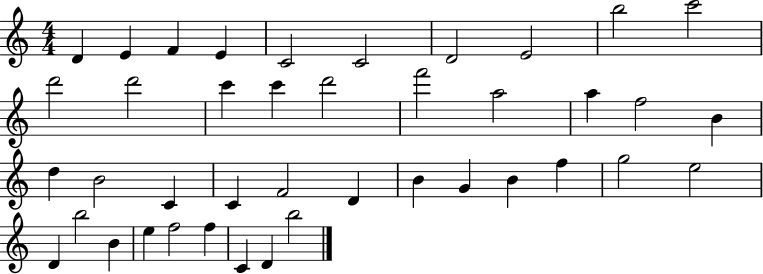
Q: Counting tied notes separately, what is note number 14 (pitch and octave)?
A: C6